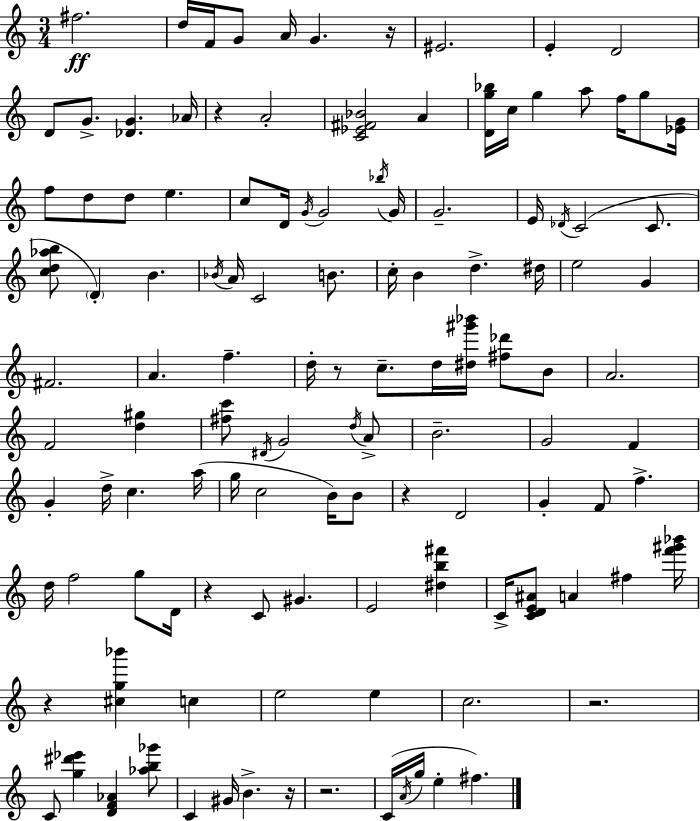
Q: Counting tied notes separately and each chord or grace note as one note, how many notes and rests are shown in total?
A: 122